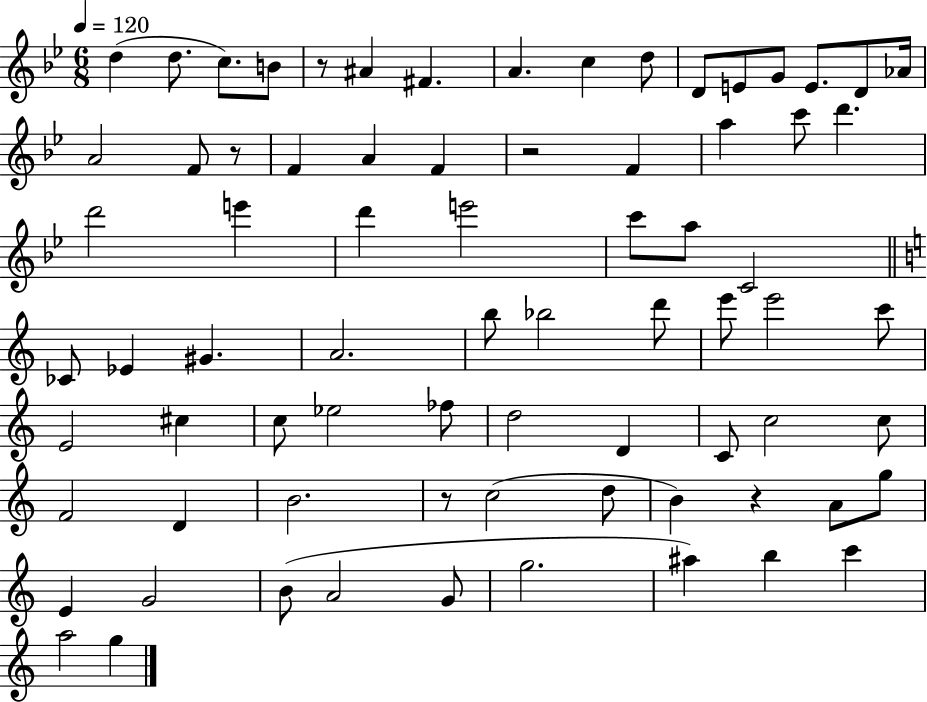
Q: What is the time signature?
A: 6/8